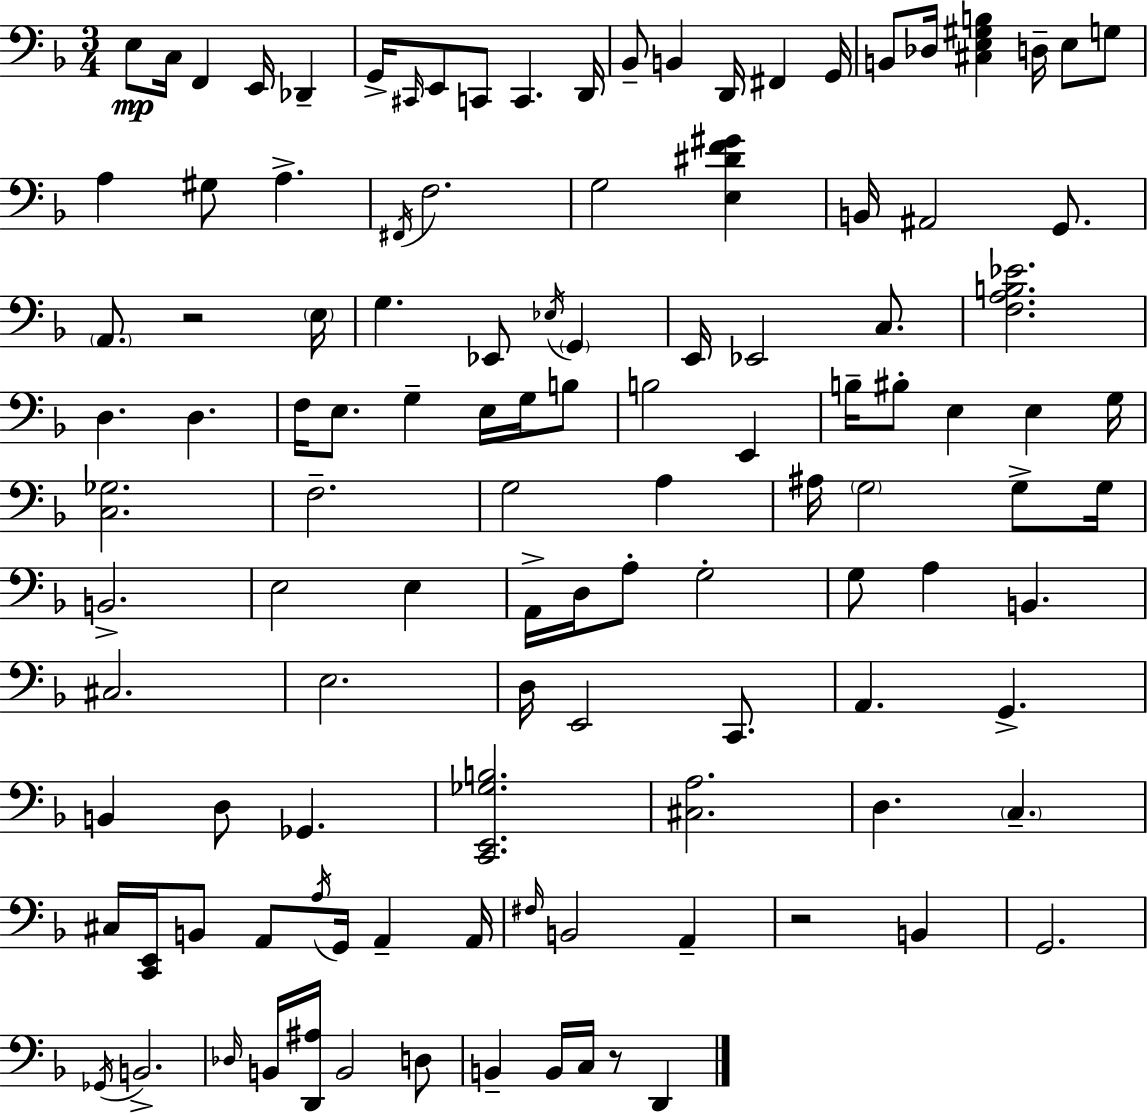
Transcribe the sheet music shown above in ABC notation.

X:1
T:
M:3/4
L:1/8
K:Dm clef=bass
!mp!E, C,/2 F,,2 E,,/2 !tenuto!_D,,2 | !accent!G,,/2 {^C,,/2} E,, =C,, =C,,3 D,,/2 | !tenuto!B,, =B,,2 D,,/2 ^F,,2 G,,/2 | =B,, _D,/2 [^C,E,^G,=B,]2 !tenuto!=D,/2 E, =G, |
A,2 ^G, !accent!A,3 | {/^F,,/2} =F,6 | G,4 [E,^DF^G]2 | =B,,/2 ^A,,4 G,,3/2 |
A,,3/2 z4 E,/2 | G,3 _E,, {/_E,/2} G,,2 | E,,/2 _E,,4 C,3/2 | [F,A,=B,_E]6 |
D,3 D,3 | F,/2 E,3/2 !tenuto!G,2 E,/2 G,/2 =B, | =B,4 E,,2 | !tenuto!=B,/2 .^B, E,2 E,2 G,/2 |
[C,_G,]6 | !tenuto!F,6 | G,4 A,2 | ^A,/2 G,4 !accent!G, G,/2 |
!accent!=B,,6 | E,4 E,2 | !accent!A,,/2 D,/2 .A, .G,4 | G, A,2 =B,,3 |
^C,6 | E,6 | D,/2 E,,4 C,,3/2 | A,,3 !accent!G,,3 |
=B,,2 D, _G,,3 | [C,,E,,_G,=B,]6 | [^C,A,]6 | D,3 !tenuto!C,3 |
^C,/2 [=C,,E,,]/2 =B,, A,, {/A,/2} G,,/2 !tenuto!A,,2 A,,/2 | {^F,/2} =B,,4 !tenuto!A,,2 | z4 =B,,2 | G,,6 |
{/_G,,/2} !accent!=B,,6 | {_D,/2} =B,,/2 [=D,,^A,]/2 =B,,4 =D, | !tenuto!=B,,2 =B,,/2 C,/2 z D,,2 |]